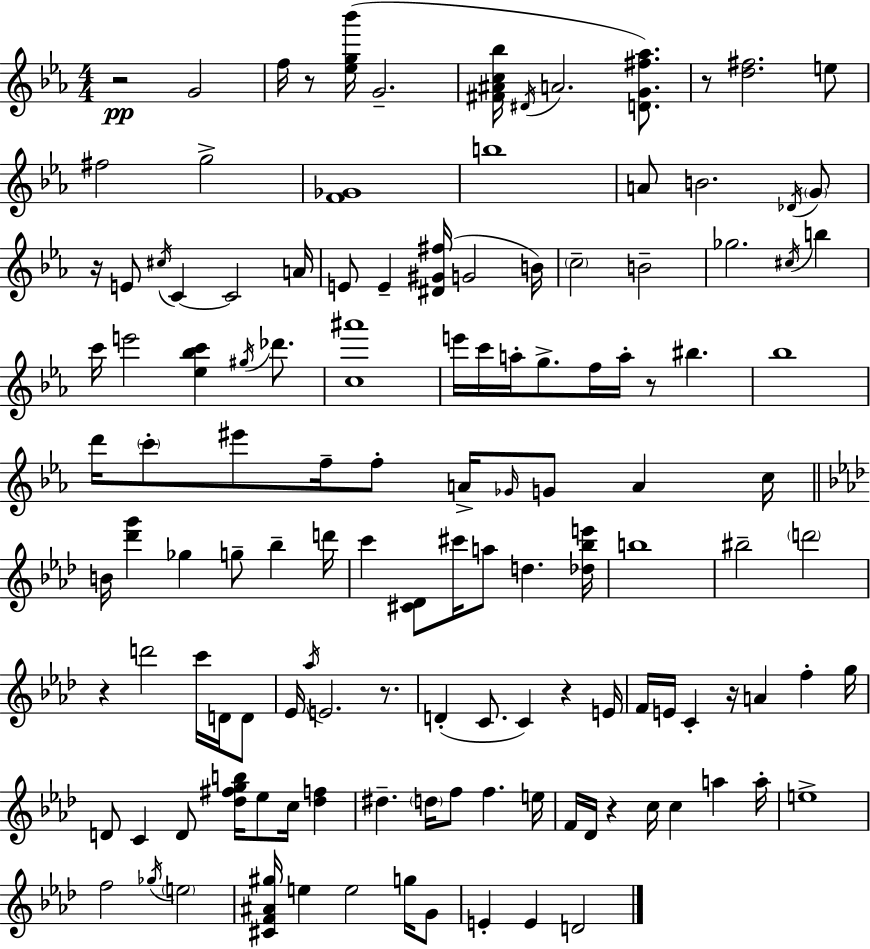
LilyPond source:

{
  \clef treble
  \numericTimeSignature
  \time 4/4
  \key ees \major
  r2\pp g'2 | f''16 r8 <ees'' g'' bes'''>16( g'2.-- | <fis' ais' c'' bes''>16 \acciaccatura { dis'16 } a'2. <d' g' fis'' aes''>8.) | r8 <d'' fis''>2. e''8 | \break fis''2 g''2-> | <f' ges'>1 | b''1 | a'8 b'2. \acciaccatura { des'16 } \parenthesize g'8 | \break r16 e'8 \acciaccatura { cis''16 } c'4~ c'2 a'16 | e'8 e'4-- <dis' gis' fis''>16( g'2 b'16) | \parenthesize c''2-- b'2-- | ges''2. \acciaccatura { cis''16 } b''4 | \break c'''16 e'''2 <ees'' bes'' c'''>4 \acciaccatura { gis''16 } des'''8. | <c'' ais'''>1 | e'''16 c'''16 a''16-. g''8.-> f''16 a''16-. r8 bis''4. | bes''1 | \break d'''16 \parenthesize c'''8-. eis'''8 f''16-- f''8-. a'16-> \grace { ges'16 } g'8 a'4 c''16 | \bar "||" \break \key aes \major b'16 <des''' g'''>4 ges''4 g''8-- bes''4-- d'''16 | c'''4 <cis' des'>8 cis'''16 a''8 d''4. <des'' bes'' e'''>16 | b''1 | bis''2-- \parenthesize d'''2 | \break r4 d'''2 c'''16 d'16 d'8 | ees'16 \acciaccatura { aes''16 } e'2. r8. | d'4-.( c'8. c'4) r4 e'16 | f'16 e'16 c'4-. r16 a'4 f''4-. g''16 | \break d'8 c'4 d'8 <des'' fis'' g'' b''>16 ees''8 c''16 <des'' f''>4 | dis''4.-- \parenthesize d''16 f''8 f''4. e''16 | f'16 des'16 r4 c''16 c''4 a''4 a''16-. | e''1-> | \break f''2 \acciaccatura { ges''16 } \parenthesize e''2 | <cis' f' ais' gis''>16 e''4 e''2 g''16 g'8 | e'4-. e'4 d'2 | \bar "|."
}